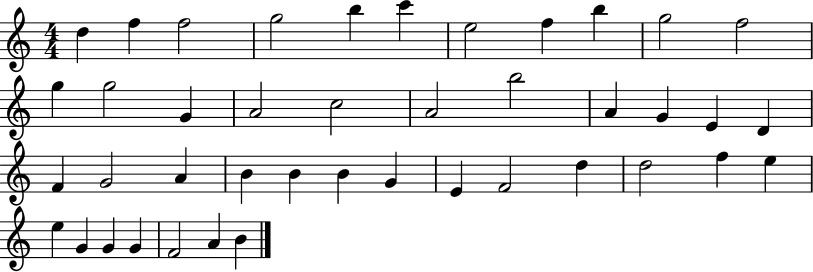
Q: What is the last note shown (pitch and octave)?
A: B4